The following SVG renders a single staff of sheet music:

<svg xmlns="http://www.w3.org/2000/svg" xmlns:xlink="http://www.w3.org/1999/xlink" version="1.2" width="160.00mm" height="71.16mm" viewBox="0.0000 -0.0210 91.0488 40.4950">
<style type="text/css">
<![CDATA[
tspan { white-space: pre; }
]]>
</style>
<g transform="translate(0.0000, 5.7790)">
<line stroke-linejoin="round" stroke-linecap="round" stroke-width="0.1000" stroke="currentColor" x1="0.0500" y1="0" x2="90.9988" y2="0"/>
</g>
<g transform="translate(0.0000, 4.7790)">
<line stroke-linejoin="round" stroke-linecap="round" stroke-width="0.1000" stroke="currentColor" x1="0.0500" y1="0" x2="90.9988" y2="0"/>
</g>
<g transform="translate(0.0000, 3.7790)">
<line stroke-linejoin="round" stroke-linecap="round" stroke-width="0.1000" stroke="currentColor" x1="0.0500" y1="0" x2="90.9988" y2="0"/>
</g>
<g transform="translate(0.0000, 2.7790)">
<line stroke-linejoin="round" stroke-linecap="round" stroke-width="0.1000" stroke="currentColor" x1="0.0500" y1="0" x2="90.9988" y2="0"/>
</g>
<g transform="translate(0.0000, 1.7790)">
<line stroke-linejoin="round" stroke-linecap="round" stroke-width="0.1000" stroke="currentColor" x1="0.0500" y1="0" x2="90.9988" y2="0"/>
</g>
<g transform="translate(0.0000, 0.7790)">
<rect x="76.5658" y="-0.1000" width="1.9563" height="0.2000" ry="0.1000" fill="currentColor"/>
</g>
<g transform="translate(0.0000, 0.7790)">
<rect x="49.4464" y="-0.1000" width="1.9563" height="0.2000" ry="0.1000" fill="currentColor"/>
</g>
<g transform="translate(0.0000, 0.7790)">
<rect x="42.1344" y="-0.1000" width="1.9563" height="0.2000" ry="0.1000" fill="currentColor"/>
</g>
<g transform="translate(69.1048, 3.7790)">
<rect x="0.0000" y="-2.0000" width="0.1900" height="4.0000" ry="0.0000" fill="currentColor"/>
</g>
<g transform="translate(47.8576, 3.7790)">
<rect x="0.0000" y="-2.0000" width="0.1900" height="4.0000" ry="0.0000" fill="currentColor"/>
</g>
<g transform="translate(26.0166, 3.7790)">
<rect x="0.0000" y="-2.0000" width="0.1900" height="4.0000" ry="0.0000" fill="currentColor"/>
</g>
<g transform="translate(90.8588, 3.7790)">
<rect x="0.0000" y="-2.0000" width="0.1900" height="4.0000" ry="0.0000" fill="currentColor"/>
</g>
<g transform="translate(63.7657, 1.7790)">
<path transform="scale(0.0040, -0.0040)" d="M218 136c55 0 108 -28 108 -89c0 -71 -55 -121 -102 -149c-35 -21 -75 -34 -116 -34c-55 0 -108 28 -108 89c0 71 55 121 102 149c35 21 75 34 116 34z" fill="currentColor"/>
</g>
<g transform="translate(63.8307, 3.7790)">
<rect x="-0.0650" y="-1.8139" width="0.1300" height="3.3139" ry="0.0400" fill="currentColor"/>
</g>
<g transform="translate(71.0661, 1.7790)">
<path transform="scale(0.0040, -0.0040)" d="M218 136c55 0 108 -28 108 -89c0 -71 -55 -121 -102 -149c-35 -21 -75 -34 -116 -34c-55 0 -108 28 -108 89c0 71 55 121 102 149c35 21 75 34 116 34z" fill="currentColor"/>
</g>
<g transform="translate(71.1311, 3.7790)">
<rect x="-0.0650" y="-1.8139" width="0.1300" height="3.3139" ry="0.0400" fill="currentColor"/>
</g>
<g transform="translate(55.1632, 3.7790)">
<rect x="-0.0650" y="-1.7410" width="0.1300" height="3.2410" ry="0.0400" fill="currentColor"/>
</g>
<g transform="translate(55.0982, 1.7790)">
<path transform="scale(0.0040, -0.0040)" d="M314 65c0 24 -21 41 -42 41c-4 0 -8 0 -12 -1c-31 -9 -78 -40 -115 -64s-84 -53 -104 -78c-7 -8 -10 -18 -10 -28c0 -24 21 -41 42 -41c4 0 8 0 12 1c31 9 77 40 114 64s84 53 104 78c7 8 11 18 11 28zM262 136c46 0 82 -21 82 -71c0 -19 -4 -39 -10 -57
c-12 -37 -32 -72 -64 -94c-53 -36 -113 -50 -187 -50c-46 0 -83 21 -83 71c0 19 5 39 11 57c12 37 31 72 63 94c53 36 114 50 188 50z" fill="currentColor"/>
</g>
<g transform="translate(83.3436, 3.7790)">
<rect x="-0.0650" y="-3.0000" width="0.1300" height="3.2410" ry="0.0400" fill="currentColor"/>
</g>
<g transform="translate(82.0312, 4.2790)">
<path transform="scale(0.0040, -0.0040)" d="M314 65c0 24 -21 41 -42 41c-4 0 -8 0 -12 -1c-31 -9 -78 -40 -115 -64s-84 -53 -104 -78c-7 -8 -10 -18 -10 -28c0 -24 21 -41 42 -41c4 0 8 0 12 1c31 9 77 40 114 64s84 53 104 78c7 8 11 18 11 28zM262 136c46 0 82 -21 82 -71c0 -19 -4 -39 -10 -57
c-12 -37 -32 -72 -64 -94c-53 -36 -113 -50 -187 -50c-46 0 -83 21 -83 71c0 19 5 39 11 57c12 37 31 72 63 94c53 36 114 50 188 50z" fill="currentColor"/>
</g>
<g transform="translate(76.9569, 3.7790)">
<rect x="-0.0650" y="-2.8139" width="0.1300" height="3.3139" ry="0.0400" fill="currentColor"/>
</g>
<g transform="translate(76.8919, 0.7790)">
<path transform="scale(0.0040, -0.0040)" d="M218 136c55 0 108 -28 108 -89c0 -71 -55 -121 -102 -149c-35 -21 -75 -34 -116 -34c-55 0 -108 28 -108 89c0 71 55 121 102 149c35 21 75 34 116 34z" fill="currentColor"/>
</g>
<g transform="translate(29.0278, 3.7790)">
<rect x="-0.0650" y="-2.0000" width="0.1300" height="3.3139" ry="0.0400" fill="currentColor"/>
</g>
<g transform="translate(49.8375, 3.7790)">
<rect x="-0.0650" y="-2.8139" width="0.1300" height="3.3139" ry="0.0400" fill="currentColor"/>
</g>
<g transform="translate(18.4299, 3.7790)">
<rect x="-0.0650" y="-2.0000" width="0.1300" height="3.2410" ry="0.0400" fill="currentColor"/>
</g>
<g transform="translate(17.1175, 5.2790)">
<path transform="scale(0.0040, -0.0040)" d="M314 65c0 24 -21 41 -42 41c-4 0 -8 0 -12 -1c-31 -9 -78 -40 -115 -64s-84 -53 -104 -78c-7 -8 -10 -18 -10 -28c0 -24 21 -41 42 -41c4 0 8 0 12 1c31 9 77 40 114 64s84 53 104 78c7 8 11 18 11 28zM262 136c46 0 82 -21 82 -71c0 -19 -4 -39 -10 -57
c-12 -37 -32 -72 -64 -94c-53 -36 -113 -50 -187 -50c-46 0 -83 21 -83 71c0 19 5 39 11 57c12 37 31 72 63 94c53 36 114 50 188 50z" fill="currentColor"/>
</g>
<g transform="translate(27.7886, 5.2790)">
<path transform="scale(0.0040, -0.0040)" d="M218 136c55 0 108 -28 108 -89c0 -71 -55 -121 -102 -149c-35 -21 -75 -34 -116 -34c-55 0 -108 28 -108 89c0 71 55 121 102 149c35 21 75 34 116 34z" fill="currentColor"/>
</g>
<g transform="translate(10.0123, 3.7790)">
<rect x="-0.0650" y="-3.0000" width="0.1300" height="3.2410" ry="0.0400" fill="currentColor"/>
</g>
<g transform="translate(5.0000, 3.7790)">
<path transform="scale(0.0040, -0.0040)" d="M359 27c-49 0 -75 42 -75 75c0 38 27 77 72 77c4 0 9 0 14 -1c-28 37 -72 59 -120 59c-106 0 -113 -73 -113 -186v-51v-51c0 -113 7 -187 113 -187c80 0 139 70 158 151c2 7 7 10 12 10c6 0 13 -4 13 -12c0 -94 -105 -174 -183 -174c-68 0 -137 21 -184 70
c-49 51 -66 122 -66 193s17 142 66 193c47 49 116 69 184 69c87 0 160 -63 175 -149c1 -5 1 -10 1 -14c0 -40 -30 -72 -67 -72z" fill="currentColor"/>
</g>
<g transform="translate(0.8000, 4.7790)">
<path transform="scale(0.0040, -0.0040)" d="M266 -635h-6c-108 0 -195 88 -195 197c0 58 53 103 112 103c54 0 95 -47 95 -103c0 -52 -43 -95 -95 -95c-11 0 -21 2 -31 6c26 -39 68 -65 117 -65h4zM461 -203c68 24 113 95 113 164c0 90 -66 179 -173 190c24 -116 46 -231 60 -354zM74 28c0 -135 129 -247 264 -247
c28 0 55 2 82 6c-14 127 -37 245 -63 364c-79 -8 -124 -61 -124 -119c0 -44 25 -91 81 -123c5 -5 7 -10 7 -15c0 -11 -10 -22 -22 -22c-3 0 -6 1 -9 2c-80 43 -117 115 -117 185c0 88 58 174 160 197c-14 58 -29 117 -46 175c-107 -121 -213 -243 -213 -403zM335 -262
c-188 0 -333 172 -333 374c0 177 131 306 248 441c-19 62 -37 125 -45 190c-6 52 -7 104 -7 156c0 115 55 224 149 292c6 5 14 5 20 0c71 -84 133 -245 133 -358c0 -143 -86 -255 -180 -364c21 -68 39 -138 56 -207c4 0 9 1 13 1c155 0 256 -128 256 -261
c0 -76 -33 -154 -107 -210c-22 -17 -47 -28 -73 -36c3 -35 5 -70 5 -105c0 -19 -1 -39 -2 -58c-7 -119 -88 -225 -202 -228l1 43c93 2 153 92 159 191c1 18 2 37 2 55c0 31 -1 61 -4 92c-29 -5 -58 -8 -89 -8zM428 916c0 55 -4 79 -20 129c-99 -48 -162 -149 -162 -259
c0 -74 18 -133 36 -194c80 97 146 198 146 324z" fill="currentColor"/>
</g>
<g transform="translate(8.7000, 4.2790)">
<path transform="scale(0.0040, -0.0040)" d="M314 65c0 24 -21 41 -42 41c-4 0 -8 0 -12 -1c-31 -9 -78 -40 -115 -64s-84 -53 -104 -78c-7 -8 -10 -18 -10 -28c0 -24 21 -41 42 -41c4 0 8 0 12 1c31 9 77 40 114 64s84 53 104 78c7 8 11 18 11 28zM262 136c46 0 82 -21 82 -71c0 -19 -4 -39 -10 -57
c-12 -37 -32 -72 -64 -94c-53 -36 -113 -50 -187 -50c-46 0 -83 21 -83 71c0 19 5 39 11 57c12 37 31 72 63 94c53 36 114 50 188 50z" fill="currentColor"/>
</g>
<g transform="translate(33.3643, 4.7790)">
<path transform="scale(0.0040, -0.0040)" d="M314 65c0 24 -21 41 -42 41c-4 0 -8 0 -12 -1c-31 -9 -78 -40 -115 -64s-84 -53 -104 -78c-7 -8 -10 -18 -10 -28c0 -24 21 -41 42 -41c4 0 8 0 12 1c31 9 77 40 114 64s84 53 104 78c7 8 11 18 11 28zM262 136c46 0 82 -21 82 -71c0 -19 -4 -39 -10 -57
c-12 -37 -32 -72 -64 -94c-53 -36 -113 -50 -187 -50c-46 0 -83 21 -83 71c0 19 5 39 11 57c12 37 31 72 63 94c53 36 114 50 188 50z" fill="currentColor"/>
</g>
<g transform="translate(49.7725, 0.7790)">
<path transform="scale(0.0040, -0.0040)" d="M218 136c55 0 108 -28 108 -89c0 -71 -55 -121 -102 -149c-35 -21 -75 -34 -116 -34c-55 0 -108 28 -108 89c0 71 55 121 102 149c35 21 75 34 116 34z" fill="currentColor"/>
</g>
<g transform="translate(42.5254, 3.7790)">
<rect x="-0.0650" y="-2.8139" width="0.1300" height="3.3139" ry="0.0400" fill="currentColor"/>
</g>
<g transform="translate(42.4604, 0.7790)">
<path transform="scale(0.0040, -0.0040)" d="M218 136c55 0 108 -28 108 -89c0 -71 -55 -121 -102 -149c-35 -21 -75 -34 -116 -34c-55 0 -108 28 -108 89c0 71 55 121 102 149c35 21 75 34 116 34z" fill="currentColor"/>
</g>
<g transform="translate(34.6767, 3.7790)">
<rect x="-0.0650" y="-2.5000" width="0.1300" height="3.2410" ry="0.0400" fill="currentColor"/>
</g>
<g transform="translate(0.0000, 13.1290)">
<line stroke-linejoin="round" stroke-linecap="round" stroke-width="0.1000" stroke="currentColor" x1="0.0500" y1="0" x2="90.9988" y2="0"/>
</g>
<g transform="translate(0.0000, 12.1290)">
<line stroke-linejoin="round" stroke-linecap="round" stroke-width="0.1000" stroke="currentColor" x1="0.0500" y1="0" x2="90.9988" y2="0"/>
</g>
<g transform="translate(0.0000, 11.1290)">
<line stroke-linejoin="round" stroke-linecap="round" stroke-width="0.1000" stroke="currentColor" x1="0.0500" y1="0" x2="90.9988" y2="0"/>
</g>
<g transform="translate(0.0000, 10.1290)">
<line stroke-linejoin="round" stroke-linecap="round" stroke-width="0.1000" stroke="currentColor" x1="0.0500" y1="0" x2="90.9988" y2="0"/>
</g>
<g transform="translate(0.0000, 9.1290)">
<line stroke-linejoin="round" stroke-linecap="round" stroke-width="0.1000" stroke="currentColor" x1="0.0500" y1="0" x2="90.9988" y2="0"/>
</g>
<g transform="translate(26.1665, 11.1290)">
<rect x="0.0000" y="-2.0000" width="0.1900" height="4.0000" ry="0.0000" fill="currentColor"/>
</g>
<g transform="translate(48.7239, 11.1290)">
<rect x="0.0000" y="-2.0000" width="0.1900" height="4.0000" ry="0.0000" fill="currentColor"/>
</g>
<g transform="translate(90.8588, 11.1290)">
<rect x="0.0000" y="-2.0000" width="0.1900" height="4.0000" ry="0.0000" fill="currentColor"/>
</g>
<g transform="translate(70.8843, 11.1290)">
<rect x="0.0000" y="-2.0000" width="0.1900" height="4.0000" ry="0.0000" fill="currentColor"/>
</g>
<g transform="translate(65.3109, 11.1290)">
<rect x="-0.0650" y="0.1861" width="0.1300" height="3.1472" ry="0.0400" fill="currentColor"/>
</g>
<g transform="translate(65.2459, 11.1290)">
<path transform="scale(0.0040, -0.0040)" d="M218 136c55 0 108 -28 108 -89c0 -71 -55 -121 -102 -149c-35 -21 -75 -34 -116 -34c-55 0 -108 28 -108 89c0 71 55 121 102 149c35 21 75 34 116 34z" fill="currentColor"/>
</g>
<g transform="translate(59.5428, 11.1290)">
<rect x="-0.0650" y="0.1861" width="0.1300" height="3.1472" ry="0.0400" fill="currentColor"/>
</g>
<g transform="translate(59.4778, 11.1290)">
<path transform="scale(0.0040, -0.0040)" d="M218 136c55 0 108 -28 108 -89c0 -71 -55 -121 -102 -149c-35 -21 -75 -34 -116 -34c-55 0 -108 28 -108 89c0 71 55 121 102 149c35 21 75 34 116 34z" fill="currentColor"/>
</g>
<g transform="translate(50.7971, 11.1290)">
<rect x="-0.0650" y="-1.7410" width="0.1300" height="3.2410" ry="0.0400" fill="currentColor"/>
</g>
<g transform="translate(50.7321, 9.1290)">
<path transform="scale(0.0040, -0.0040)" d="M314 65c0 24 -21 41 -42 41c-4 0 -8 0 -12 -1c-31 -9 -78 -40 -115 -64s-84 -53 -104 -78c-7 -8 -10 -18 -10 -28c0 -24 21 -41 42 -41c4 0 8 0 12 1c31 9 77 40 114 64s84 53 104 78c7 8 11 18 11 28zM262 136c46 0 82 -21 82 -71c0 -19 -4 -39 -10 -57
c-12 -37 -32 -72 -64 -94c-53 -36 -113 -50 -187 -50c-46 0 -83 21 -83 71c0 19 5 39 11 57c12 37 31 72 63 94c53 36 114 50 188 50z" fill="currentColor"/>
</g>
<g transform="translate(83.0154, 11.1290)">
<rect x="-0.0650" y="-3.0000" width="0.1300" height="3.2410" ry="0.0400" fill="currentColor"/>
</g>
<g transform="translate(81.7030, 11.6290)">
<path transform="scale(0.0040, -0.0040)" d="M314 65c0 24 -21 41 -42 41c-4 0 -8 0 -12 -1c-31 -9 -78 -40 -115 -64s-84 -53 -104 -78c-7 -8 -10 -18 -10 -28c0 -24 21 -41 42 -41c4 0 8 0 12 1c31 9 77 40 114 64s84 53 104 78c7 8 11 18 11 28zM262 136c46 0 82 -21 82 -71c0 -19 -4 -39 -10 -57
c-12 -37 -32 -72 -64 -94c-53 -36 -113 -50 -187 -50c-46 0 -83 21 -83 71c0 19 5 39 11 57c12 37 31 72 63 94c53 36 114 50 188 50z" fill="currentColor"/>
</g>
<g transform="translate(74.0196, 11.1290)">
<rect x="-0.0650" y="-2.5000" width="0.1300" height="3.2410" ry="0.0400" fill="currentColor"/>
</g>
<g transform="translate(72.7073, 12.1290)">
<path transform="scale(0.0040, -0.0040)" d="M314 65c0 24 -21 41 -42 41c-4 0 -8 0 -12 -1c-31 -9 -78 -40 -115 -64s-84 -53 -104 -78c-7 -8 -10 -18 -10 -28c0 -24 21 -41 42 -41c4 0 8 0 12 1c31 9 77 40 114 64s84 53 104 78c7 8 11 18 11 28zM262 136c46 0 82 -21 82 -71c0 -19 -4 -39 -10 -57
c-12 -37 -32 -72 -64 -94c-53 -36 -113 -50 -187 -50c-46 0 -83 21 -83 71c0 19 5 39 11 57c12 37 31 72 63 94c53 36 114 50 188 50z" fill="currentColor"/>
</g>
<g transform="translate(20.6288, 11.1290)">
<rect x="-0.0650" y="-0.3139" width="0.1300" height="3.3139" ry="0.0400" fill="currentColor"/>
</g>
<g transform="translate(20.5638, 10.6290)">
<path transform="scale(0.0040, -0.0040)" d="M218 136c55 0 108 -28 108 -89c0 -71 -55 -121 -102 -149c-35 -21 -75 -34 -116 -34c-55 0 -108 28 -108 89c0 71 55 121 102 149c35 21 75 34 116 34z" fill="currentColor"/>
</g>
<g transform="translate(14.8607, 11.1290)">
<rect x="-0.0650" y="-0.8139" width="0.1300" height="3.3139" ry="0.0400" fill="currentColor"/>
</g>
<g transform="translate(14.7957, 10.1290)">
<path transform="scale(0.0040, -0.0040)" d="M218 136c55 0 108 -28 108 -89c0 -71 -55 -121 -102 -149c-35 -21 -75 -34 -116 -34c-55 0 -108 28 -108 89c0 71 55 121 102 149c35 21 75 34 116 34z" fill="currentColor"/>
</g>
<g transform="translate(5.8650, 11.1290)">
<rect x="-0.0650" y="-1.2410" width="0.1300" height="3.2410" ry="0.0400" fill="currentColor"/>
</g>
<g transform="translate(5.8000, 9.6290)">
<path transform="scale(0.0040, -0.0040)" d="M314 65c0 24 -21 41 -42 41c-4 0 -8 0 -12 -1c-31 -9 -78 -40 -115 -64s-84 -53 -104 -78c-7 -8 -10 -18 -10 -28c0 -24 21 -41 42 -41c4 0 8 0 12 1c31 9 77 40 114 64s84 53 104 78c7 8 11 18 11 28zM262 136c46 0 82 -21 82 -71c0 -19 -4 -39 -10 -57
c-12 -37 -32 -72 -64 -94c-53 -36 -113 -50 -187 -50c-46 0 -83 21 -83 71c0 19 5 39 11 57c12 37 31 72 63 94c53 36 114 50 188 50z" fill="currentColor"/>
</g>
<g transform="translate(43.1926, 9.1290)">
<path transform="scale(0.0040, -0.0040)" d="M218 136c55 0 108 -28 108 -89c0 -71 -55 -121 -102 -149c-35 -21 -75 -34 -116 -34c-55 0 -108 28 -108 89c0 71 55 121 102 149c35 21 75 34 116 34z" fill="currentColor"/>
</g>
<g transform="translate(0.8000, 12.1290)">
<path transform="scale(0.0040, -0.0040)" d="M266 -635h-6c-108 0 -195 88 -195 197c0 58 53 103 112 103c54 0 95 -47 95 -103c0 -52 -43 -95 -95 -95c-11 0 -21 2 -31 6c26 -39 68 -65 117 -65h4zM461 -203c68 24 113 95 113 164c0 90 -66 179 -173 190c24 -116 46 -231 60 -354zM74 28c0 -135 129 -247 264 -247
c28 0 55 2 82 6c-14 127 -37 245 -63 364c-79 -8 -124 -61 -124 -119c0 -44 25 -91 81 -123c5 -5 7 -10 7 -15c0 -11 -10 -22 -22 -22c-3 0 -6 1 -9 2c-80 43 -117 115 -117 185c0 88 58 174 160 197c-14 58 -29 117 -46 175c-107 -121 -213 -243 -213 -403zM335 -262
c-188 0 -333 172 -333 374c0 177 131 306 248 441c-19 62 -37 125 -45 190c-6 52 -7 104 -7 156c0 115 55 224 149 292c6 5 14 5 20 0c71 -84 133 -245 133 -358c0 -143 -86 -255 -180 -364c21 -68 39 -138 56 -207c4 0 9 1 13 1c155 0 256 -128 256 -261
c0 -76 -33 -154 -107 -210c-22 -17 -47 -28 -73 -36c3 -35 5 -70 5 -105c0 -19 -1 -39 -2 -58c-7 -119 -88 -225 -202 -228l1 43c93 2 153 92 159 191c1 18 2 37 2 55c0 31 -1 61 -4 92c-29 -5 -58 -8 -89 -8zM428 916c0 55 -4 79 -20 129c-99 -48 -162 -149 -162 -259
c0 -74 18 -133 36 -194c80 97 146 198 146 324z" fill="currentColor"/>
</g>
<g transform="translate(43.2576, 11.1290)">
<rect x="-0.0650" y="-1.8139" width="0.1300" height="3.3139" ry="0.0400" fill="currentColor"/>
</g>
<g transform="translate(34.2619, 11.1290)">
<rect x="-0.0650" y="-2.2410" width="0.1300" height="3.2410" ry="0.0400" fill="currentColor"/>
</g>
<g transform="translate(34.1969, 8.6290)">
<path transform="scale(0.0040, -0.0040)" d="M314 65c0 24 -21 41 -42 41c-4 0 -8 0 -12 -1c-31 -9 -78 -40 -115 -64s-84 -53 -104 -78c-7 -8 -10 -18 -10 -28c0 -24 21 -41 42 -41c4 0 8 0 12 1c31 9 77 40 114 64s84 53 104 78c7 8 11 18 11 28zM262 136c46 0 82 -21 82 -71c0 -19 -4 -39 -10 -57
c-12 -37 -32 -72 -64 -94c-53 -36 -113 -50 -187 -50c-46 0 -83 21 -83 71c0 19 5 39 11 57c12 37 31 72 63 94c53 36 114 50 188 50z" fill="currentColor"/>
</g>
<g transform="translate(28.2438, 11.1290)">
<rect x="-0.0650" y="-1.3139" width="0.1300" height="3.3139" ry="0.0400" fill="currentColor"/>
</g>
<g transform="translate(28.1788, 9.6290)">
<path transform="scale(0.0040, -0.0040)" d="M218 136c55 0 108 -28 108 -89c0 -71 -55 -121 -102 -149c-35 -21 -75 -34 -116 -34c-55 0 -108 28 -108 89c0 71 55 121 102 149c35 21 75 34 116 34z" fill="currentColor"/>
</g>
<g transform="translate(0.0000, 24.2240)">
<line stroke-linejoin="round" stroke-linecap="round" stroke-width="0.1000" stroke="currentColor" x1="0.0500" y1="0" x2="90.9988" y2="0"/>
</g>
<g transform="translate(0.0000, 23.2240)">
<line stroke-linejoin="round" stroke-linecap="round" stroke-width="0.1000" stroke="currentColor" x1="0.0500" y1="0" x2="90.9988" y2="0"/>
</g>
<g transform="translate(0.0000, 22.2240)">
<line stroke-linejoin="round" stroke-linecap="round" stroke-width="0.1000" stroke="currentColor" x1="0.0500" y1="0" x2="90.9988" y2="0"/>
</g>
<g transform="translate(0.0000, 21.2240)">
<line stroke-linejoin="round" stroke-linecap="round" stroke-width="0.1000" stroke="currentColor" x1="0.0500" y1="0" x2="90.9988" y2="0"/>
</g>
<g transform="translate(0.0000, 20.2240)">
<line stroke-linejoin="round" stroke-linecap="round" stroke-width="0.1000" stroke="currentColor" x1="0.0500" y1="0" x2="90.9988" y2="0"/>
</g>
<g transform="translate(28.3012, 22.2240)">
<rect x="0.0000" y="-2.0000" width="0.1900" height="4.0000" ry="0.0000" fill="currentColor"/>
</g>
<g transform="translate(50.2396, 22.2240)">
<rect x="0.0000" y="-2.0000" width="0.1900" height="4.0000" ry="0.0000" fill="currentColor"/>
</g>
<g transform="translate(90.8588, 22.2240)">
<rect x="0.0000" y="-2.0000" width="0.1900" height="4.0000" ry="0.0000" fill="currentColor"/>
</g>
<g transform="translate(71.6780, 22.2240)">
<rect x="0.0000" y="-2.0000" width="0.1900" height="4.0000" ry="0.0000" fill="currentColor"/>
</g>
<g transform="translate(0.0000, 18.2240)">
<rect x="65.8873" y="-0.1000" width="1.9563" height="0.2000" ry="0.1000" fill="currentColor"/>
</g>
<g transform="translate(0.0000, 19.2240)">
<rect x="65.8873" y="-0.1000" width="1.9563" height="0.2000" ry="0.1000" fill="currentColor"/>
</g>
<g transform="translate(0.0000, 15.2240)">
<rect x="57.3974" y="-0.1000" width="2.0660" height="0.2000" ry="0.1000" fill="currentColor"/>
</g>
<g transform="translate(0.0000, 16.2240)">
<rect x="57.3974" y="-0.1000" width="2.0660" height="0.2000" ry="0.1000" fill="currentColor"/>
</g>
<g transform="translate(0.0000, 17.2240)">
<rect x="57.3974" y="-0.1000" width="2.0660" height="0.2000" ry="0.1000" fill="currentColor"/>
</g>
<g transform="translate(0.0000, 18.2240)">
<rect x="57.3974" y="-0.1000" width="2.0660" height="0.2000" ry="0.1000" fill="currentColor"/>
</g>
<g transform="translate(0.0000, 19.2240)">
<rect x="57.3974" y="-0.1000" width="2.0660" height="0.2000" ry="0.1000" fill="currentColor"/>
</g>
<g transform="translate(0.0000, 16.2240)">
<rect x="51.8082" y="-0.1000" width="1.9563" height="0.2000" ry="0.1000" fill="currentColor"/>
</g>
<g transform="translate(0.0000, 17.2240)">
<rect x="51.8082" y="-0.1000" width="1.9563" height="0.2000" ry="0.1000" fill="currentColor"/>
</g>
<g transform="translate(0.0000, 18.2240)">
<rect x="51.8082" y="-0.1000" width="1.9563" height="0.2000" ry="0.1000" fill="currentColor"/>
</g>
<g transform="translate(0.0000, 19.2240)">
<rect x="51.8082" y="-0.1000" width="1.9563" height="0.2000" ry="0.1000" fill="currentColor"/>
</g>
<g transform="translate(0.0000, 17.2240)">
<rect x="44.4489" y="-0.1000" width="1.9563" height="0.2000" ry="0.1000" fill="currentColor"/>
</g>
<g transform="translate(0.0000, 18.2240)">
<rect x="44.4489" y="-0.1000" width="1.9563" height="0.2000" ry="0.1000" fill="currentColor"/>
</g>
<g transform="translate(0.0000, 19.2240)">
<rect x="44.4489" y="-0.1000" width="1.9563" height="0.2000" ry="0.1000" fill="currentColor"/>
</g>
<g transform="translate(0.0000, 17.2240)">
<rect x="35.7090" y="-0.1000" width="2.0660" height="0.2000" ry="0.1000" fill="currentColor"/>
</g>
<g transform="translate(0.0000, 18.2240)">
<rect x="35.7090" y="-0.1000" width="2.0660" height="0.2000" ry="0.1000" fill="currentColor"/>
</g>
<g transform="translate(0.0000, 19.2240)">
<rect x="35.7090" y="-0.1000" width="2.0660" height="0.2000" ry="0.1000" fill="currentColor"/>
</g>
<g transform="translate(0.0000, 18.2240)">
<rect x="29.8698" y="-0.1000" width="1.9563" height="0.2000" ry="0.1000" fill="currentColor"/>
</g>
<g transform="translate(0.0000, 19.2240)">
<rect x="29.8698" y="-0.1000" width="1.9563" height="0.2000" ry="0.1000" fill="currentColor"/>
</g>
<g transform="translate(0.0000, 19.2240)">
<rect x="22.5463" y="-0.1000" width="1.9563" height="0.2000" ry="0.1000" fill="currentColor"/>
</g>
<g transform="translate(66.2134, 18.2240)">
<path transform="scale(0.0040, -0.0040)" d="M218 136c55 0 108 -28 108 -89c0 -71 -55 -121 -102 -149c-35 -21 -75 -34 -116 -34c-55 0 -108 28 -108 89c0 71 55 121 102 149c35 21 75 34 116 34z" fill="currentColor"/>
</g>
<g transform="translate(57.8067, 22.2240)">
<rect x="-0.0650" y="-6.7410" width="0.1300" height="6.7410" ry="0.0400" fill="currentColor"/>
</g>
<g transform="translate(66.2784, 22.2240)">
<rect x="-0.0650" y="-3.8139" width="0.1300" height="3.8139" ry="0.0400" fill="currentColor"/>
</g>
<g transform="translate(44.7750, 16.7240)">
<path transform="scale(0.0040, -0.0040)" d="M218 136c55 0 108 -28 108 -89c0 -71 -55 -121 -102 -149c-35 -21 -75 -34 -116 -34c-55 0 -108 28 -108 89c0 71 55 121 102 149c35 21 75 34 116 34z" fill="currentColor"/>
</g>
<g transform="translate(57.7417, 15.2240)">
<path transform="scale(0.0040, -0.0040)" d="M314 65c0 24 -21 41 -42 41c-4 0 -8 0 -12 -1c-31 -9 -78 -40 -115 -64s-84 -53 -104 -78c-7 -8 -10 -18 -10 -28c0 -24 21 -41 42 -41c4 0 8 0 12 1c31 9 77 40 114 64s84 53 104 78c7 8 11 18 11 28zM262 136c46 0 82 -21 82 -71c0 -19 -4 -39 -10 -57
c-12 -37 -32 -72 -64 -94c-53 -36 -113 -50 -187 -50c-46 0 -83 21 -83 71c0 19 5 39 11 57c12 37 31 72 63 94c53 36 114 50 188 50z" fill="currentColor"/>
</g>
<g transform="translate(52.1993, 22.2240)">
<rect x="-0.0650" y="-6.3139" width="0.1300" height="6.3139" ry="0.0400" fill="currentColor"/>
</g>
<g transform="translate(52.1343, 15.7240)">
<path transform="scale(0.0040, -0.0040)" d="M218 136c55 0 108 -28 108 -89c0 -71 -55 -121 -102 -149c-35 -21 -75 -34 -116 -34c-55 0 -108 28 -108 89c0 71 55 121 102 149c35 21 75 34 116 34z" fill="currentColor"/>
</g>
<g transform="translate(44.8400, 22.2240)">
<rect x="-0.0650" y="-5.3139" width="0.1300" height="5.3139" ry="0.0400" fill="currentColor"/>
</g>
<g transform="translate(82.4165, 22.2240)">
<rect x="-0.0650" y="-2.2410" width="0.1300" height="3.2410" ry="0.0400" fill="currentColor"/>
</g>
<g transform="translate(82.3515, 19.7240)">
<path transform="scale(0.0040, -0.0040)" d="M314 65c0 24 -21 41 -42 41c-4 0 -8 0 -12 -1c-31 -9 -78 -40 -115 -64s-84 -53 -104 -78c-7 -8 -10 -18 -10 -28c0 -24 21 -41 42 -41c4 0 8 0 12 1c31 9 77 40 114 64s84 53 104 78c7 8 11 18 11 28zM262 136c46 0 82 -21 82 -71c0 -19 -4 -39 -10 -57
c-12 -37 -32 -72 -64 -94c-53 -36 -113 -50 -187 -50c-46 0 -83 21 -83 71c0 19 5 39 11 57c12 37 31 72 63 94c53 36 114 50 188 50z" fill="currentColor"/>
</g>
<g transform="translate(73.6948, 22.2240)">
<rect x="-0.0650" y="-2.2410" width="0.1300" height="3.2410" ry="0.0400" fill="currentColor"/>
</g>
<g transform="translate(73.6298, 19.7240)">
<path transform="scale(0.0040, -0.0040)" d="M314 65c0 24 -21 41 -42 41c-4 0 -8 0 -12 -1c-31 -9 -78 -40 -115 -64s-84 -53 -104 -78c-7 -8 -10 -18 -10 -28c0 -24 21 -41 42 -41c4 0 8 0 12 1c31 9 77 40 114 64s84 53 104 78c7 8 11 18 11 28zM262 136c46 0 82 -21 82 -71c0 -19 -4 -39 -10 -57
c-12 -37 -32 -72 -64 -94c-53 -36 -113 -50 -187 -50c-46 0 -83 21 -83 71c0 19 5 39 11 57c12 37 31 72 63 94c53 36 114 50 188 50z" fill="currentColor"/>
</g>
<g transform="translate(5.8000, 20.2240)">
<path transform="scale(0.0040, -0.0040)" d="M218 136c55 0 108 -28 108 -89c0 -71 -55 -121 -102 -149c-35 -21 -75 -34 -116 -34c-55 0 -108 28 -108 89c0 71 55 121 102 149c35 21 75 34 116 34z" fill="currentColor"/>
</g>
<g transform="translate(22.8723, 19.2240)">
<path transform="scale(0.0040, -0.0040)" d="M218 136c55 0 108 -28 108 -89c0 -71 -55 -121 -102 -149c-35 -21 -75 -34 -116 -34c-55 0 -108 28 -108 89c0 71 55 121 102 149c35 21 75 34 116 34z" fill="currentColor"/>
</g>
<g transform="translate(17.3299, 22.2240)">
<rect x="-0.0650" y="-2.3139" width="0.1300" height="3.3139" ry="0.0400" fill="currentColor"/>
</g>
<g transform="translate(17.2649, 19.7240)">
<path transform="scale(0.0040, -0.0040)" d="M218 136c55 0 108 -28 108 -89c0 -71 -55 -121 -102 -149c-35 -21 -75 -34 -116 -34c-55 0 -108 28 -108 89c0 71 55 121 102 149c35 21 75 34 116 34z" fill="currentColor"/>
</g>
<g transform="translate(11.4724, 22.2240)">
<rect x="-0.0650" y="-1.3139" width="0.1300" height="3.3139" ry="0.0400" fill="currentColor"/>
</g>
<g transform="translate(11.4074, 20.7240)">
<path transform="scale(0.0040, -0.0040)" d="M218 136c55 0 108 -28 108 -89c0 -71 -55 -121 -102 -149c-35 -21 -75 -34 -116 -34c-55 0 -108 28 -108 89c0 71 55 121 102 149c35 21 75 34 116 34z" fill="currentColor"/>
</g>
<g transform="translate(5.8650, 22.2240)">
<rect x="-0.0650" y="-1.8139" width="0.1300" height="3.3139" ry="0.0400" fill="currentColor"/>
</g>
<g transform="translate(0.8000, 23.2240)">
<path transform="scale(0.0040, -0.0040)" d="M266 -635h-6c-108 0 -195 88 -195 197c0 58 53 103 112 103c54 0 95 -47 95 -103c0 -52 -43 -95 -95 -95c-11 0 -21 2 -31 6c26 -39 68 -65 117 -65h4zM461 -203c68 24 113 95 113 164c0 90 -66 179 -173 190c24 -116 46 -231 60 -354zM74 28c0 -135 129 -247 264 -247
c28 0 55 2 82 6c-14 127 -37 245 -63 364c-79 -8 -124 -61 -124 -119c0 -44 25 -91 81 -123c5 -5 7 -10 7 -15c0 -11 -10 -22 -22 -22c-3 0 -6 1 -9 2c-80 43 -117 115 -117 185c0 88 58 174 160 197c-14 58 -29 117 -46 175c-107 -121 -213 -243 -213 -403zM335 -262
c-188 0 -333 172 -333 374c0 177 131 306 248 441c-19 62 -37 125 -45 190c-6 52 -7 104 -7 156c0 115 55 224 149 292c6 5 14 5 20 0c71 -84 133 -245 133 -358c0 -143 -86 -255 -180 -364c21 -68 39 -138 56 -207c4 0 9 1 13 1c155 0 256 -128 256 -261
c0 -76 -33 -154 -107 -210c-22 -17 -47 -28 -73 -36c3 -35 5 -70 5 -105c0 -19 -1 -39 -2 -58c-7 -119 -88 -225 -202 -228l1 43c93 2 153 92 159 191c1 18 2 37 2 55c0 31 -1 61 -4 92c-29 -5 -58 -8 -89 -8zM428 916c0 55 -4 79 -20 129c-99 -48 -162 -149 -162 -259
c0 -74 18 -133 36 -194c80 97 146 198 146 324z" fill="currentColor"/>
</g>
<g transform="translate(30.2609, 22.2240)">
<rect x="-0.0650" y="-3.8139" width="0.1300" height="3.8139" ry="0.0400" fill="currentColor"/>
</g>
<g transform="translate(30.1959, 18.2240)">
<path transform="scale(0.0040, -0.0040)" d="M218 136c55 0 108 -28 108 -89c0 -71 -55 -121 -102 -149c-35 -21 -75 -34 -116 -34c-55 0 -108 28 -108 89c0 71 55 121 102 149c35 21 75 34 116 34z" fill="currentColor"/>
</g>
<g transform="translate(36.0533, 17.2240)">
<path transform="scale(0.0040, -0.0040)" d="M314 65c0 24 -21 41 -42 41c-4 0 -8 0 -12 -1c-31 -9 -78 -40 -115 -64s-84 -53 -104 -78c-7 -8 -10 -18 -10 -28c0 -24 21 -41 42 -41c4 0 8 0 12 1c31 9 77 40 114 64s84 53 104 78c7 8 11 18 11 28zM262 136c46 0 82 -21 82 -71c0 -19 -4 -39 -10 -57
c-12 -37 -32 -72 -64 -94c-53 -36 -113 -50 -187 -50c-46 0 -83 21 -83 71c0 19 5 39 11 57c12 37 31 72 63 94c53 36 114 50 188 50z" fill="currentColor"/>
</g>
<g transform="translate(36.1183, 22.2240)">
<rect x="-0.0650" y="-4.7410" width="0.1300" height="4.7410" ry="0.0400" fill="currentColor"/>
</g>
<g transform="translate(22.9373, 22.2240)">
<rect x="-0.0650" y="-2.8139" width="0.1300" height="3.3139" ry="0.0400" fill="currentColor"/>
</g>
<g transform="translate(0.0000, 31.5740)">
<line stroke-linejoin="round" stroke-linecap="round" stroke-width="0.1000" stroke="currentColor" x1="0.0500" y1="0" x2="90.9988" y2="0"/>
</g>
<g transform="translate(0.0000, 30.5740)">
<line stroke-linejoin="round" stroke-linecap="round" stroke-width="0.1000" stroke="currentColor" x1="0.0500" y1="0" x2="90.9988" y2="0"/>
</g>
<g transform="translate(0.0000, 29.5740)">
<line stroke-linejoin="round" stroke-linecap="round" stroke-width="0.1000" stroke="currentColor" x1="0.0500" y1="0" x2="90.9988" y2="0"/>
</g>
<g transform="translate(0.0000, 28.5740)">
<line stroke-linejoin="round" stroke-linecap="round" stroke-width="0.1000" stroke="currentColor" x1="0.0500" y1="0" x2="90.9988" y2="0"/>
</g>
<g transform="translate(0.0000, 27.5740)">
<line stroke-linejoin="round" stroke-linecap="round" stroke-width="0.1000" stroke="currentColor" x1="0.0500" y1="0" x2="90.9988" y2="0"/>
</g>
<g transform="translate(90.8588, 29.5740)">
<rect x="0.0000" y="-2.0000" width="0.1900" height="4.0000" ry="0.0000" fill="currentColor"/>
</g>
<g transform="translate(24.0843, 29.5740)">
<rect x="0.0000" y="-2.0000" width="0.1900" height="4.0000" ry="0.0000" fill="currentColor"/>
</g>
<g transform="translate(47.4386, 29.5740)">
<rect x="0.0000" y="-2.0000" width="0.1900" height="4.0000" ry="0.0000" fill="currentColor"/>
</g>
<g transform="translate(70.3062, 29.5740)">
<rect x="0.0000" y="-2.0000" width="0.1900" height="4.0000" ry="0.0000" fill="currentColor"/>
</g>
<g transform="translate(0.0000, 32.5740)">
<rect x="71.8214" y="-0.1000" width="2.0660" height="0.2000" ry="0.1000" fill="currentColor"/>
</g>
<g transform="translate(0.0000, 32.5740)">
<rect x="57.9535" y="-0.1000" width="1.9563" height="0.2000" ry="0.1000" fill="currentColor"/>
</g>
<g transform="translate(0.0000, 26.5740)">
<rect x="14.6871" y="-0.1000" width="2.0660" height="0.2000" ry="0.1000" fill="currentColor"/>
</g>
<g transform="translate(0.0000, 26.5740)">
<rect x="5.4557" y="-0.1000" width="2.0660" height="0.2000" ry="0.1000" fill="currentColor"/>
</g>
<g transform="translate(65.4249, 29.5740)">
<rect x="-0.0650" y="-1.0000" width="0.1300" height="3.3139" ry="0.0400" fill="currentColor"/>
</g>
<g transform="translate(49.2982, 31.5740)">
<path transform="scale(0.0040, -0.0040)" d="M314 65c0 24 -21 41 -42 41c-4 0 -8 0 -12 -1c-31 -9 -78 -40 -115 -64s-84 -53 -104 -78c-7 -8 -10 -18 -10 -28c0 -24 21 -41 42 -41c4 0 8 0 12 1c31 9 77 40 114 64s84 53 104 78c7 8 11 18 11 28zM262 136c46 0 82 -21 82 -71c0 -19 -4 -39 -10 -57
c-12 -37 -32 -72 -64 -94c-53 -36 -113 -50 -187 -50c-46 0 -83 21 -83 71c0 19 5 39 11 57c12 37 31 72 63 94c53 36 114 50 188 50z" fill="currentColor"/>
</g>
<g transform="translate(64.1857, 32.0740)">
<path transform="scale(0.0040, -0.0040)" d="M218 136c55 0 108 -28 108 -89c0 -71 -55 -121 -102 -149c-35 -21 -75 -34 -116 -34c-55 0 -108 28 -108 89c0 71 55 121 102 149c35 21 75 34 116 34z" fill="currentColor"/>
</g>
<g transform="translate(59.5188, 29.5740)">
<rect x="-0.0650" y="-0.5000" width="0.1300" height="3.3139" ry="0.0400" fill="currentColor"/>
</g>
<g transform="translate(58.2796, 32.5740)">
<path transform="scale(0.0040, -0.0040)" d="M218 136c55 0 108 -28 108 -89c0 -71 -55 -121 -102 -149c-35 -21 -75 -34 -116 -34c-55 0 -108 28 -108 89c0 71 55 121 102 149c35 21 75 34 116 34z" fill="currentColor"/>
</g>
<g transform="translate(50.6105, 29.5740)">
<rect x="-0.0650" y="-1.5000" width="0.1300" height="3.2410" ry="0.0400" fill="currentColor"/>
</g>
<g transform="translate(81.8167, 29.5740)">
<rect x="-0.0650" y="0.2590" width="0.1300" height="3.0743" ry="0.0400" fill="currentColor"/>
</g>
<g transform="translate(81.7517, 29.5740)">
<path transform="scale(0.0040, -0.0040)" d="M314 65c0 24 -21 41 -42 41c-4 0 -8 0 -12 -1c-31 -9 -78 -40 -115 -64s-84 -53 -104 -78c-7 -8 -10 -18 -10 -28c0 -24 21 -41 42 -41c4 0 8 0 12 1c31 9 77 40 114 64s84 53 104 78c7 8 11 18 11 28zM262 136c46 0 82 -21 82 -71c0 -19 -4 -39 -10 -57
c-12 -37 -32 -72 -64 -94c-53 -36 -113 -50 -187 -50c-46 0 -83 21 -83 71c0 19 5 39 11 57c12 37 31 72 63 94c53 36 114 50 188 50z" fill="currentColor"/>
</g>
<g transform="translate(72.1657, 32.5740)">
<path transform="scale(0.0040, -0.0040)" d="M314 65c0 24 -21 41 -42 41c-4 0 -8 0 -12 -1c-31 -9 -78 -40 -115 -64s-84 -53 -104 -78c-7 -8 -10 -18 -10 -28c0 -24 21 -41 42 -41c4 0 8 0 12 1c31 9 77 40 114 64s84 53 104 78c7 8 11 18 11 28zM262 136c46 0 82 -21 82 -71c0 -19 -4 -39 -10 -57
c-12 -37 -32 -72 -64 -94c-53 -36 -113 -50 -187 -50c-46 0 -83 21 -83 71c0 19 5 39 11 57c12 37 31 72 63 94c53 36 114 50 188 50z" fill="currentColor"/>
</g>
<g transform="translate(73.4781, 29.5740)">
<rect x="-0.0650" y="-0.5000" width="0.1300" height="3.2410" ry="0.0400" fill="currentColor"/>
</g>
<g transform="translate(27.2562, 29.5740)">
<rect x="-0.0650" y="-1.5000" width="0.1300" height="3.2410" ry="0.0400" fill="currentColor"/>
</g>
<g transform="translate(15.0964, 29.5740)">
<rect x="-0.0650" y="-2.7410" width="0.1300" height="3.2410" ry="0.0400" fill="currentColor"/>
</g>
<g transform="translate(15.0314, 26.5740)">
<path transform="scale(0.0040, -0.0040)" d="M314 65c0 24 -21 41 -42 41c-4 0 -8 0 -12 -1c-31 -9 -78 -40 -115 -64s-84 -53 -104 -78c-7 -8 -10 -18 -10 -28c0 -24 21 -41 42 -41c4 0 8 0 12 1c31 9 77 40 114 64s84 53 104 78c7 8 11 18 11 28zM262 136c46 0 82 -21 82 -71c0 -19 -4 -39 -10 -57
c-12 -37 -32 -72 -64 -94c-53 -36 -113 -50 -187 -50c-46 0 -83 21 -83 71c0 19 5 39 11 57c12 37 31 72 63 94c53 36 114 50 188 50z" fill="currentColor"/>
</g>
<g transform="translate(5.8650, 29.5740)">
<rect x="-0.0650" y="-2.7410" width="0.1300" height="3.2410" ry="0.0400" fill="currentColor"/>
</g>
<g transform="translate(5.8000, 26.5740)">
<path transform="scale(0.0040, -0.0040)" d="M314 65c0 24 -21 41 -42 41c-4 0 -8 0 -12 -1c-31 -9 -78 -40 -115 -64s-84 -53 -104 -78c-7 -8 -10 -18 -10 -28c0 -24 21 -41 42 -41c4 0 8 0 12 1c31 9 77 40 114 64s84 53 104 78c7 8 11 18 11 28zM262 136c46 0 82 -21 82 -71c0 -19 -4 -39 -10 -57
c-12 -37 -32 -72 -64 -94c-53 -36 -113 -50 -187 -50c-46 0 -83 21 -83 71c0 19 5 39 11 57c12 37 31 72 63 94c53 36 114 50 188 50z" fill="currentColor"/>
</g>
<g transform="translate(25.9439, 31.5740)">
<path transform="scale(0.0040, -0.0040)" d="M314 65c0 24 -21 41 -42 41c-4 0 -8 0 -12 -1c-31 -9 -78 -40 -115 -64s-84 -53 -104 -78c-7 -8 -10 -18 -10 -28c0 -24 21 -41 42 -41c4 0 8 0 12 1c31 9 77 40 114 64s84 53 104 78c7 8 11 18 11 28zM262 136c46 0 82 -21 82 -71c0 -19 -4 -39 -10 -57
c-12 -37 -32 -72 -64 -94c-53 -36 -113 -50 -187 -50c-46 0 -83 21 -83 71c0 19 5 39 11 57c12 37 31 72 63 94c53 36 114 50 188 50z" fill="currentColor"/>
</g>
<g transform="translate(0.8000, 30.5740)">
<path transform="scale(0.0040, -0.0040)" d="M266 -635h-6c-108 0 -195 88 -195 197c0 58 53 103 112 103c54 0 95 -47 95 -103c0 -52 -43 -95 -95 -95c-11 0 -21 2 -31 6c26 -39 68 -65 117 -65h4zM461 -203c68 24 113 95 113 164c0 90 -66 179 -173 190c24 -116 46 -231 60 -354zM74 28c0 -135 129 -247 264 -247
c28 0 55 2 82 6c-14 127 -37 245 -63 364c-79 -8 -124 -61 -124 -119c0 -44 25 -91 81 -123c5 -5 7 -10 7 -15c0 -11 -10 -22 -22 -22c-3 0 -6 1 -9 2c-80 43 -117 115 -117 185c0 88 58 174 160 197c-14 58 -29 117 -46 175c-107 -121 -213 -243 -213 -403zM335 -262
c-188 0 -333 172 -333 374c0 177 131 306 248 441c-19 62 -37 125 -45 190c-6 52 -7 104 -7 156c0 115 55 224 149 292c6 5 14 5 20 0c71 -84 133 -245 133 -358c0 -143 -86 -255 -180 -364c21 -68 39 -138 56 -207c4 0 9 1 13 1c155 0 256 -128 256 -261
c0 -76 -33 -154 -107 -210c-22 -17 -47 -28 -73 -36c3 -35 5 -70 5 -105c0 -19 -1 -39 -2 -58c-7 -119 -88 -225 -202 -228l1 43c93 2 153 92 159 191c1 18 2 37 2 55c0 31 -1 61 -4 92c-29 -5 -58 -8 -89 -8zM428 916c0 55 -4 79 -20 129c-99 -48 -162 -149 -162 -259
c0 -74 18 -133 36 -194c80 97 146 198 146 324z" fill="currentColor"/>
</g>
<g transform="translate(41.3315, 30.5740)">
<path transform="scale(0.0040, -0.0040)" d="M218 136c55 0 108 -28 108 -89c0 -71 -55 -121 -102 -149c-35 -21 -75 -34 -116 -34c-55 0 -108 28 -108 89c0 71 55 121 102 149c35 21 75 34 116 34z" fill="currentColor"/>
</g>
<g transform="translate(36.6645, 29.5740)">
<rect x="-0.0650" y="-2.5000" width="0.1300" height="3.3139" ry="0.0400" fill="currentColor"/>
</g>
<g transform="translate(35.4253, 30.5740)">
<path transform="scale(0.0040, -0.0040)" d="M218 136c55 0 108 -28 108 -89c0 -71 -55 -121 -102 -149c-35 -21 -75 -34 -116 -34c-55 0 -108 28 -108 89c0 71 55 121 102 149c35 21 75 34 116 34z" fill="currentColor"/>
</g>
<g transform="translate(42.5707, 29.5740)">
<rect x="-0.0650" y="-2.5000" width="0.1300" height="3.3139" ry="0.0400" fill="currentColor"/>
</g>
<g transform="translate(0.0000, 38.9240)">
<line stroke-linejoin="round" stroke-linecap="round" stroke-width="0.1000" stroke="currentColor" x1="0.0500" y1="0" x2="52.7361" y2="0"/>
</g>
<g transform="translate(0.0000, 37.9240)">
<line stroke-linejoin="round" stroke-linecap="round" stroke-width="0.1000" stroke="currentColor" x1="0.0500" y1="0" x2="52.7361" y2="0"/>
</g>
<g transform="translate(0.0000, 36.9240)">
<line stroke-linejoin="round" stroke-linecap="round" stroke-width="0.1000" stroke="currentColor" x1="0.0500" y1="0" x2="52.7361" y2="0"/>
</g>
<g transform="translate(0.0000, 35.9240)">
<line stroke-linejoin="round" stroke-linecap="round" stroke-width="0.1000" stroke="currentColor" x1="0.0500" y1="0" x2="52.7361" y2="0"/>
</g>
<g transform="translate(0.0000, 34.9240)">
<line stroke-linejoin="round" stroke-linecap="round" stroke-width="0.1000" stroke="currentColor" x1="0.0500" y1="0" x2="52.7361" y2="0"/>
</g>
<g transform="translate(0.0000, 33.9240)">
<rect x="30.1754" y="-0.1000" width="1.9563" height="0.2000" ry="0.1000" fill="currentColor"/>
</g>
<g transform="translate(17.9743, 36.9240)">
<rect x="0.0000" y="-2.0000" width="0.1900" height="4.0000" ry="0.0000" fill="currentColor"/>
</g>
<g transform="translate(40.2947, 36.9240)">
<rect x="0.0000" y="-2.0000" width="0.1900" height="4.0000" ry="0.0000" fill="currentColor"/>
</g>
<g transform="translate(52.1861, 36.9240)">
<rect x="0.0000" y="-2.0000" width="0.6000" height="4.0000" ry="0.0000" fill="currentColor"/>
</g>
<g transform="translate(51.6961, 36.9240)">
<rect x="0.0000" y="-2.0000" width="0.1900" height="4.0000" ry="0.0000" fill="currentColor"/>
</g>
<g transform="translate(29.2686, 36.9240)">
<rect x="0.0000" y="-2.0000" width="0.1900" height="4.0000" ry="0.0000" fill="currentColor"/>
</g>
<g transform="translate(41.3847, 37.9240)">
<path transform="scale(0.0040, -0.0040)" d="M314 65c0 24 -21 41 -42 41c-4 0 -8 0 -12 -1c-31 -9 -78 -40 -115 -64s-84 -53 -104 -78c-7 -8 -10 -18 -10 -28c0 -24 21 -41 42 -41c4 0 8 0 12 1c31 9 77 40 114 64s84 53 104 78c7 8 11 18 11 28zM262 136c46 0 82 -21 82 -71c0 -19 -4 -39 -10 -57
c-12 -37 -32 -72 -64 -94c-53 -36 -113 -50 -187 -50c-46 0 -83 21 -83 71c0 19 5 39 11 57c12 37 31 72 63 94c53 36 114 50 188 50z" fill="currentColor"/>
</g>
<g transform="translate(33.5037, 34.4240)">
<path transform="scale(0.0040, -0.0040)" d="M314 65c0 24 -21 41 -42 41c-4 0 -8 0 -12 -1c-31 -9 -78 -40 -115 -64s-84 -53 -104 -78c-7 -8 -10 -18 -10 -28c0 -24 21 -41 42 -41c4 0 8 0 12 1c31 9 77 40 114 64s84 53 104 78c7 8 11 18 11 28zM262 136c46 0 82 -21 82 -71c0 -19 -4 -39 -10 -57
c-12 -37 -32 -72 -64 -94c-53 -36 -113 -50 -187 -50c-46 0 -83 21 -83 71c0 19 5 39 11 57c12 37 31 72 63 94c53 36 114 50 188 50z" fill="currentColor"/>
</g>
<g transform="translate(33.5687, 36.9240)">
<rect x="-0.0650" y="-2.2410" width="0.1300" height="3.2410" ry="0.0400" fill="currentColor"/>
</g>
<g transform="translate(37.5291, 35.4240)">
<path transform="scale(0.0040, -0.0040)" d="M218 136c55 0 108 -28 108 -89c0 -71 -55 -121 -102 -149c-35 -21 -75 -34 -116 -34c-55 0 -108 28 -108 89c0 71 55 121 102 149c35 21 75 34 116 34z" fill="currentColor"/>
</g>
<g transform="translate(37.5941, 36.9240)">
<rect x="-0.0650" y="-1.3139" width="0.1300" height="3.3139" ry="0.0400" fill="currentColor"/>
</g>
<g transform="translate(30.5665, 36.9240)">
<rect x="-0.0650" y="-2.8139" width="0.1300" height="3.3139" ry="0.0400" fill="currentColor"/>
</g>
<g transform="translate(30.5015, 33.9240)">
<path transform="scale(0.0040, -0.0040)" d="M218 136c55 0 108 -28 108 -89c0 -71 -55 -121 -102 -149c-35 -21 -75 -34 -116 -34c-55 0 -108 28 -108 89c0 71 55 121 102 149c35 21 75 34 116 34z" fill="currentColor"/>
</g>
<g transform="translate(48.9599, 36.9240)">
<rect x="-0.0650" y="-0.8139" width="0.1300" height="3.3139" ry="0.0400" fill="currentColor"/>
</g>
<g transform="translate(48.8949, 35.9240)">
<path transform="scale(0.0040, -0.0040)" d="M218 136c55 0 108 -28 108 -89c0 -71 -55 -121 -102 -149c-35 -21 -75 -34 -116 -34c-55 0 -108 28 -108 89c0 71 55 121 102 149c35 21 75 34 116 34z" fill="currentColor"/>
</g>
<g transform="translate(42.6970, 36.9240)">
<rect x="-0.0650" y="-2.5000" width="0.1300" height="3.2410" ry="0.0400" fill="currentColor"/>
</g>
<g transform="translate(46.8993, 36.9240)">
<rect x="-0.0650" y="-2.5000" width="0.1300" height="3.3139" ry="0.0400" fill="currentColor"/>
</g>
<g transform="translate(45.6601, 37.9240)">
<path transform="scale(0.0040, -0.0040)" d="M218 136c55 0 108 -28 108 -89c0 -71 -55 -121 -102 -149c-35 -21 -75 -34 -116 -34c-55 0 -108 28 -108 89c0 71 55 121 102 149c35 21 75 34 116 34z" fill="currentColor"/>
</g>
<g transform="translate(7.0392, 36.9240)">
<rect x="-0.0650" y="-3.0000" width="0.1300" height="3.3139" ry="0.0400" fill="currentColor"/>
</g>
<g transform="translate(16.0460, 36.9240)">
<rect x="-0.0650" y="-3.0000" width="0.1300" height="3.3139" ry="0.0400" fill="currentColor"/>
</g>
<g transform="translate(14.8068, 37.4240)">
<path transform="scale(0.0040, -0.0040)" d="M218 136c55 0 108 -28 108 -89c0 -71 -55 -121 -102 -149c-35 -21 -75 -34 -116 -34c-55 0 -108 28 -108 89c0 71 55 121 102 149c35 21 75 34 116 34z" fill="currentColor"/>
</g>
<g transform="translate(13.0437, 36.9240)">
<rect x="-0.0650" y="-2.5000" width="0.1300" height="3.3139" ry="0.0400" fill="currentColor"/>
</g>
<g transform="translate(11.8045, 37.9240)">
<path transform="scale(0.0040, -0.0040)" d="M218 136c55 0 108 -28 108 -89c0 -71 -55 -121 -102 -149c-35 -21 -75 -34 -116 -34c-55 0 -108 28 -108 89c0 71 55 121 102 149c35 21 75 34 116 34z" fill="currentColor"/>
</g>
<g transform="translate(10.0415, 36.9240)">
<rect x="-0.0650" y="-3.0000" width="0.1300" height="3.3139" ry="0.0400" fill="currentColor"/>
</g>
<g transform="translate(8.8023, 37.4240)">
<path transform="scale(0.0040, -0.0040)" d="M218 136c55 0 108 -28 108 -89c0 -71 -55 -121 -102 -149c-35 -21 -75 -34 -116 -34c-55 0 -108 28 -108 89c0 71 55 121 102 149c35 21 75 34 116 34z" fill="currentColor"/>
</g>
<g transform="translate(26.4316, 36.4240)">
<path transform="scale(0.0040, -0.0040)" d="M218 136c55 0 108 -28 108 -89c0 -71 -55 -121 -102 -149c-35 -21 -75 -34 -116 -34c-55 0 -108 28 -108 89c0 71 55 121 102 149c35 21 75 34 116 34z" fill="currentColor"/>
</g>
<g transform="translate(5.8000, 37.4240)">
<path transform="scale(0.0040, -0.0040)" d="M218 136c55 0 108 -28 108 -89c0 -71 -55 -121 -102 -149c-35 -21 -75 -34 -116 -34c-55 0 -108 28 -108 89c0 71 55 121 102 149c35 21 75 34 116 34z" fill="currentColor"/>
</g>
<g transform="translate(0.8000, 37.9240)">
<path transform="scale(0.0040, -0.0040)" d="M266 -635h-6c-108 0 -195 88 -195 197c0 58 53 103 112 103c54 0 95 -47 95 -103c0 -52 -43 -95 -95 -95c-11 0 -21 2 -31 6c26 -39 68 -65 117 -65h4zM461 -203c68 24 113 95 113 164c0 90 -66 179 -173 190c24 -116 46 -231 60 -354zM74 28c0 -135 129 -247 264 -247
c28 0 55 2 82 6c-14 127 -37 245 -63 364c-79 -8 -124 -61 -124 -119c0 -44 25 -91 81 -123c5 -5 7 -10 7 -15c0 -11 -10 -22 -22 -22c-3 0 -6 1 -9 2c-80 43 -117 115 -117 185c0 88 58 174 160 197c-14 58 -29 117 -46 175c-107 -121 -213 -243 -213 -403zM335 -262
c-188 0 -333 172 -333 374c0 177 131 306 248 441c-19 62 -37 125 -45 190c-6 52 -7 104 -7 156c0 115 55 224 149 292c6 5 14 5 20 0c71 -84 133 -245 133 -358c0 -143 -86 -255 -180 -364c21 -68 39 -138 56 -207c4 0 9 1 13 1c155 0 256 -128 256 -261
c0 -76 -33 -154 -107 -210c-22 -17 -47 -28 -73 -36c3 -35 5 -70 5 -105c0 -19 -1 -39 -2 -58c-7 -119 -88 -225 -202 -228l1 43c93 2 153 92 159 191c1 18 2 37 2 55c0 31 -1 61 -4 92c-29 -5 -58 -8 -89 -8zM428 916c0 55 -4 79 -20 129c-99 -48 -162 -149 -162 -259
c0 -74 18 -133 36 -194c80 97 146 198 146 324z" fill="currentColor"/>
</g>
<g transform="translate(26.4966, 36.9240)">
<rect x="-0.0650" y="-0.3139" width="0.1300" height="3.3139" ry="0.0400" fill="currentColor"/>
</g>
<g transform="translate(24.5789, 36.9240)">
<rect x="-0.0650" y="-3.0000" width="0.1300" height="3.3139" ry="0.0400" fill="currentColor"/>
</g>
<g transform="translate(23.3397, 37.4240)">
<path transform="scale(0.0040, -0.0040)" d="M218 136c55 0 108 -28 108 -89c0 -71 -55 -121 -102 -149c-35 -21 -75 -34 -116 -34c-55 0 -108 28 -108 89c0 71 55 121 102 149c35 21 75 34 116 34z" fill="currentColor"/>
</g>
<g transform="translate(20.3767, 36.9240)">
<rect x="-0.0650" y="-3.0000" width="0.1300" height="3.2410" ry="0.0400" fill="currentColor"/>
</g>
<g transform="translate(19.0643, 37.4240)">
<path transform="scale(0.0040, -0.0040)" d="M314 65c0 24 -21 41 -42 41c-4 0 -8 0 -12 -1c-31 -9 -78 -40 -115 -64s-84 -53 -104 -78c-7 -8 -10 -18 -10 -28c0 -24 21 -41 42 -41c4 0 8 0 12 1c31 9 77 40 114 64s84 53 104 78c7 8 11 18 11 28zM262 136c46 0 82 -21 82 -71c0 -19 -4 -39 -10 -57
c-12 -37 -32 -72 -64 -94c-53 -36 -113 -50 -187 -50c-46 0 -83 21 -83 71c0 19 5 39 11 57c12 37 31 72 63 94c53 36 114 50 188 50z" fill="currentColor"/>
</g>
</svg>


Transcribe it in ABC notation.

X:1
T:
M:C
L:1/8
K:C
A4 F4 | F2 G4 a2 | a2 f4 f2 | f2 a2 A4 |
e4 d2 c2 | e2 g4 f2 | f4 B2 B2 | G4 A4 |
f2 e2 g2 a2 | c'2 e'4 f'2 | a'2 b'4 c'2 | g4 g4 |
a4 a4 | E4 G2 G2 | E4 C2 D2 | C4 B4 |
A2 A2 G2 A2 | A4 A2 c2 | a2 g4 e2 | G4 G2 d2 |]